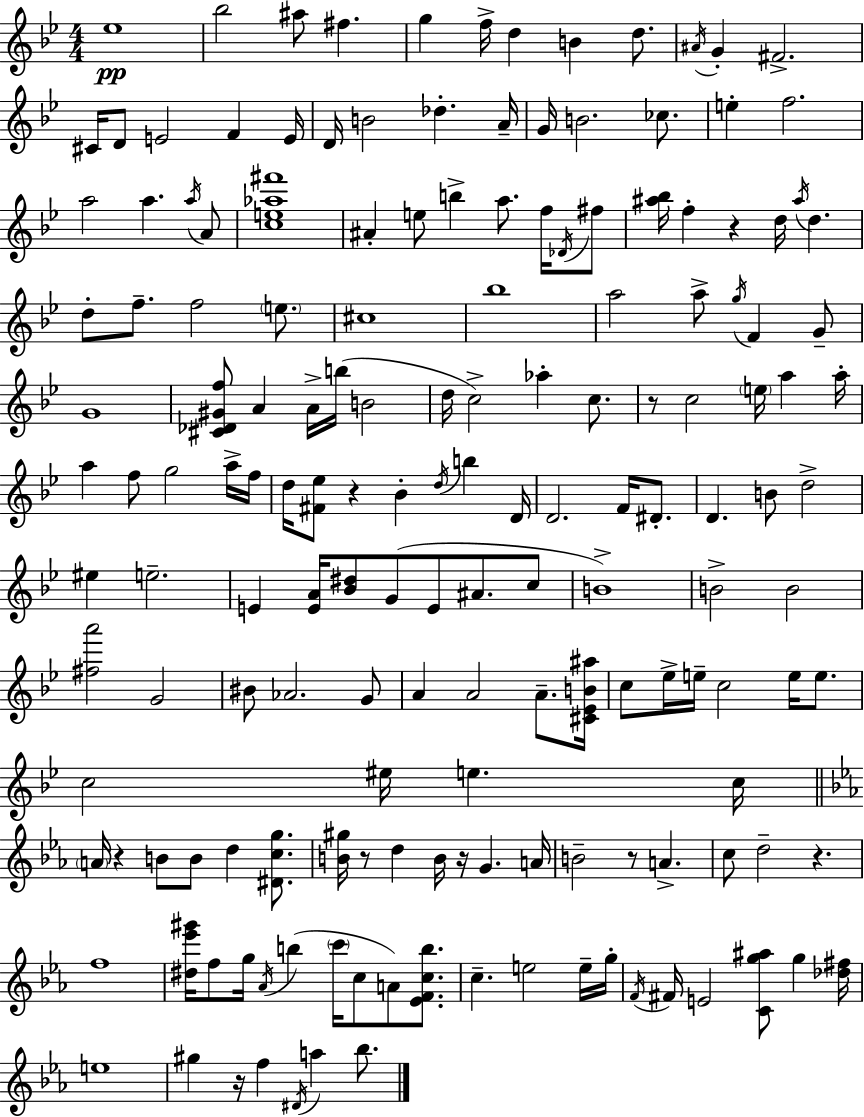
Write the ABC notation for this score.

X:1
T:
M:4/4
L:1/8
K:Bb
!pp!e8 | b4 ^a ^f3 | g2 !accent!f/2 d2 =B2 d3/2 | {/^A/2} .G2 !accent!^F6 |
^C/2 D =E4 F2 =E/2 | D/2 =B4 ._d3 !tenuto!A/2 | G/2 =B6 _c3/2 | .=e2 f6 |
a4 a3 {/a/2} A | [c=e_a^f']8 | .^A2 =e !accent!=b2 =a3/2 f/2 {/_D/2} ^f | [^ab]/2 .f2 z2 d/2 {/^a/2} d3 |
.d !tenuto!f3/2 f4 =e3/2 | ^c8 | b8 | a4 !accent!a {/g/2} F2 !tenuto!G |
G8 | [^C_D^Gf] A2 !accent!A/2 (=b/2 =B4 | d/2 !accent!c4) ._a2 c3/2 | z c4 =e/2 a2 .a/2 |
a2 f g4 !accent!a/2 f/2 | d/2 [^Fe] z2 .B2 {/d/2} =b2 D/2 | D6 F/2 .^D3/2 | D3 =B !accent!d4 |
^e2 !tenuto!=e6 | =E2 [=EA]/2 [B^d] (G =E ^A3/2 c | !accent!=B8) | !accent!=B4 =B4 |
[^fa']4 G4 | ^B _A6 G | A2 A4 !tenuto!A3/2 [^CE=B^a]/2 | c !accent!e/2 !tenuto!=e/2 c4 =e/2 =e3/2 |
c4 ^e/2 =e3 c/2 ||
K:Eb
=A/2 z2 =B =B d2 [^Dcg]3/2 | [=B^g]/2 z d2 =B/2 z/2 =G3 =A/2 | !tenuto!=B4 z !accent!=A3 | c !tenuto!d4 z3 |
f8 | [^de'^g']/2 f =g/2 {/A/2} (=b2 c'/2 c =A) [EFc=b]3/2 | !tenuto!c3 =e4 !tenuto!=e/2 .g/2 | {/F/2} ^F/2 =E4 [Cg^a] g2 [_d^f]/2 |
=e8 | ^g2 z/2 f2 {/^D/2} =a2 b3/2 |]